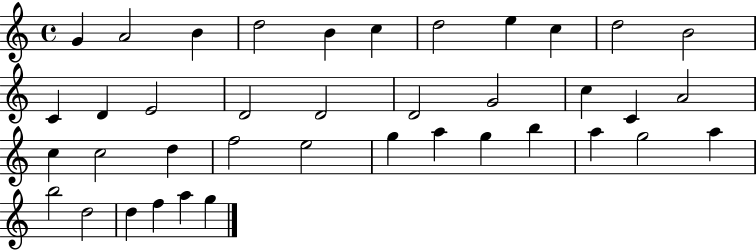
G4/q A4/h B4/q D5/h B4/q C5/q D5/h E5/q C5/q D5/h B4/h C4/q D4/q E4/h D4/h D4/h D4/h G4/h C5/q C4/q A4/h C5/q C5/h D5/q F5/h E5/h G5/q A5/q G5/q B5/q A5/q G5/h A5/q B5/h D5/h D5/q F5/q A5/q G5/q